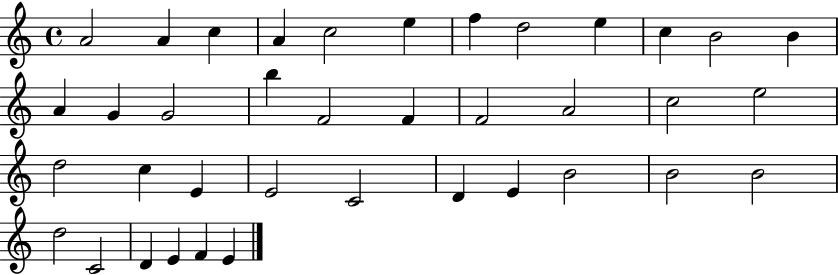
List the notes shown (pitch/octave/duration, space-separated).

A4/h A4/q C5/q A4/q C5/h E5/q F5/q D5/h E5/q C5/q B4/h B4/q A4/q G4/q G4/h B5/q F4/h F4/q F4/h A4/h C5/h E5/h D5/h C5/q E4/q E4/h C4/h D4/q E4/q B4/h B4/h B4/h D5/h C4/h D4/q E4/q F4/q E4/q